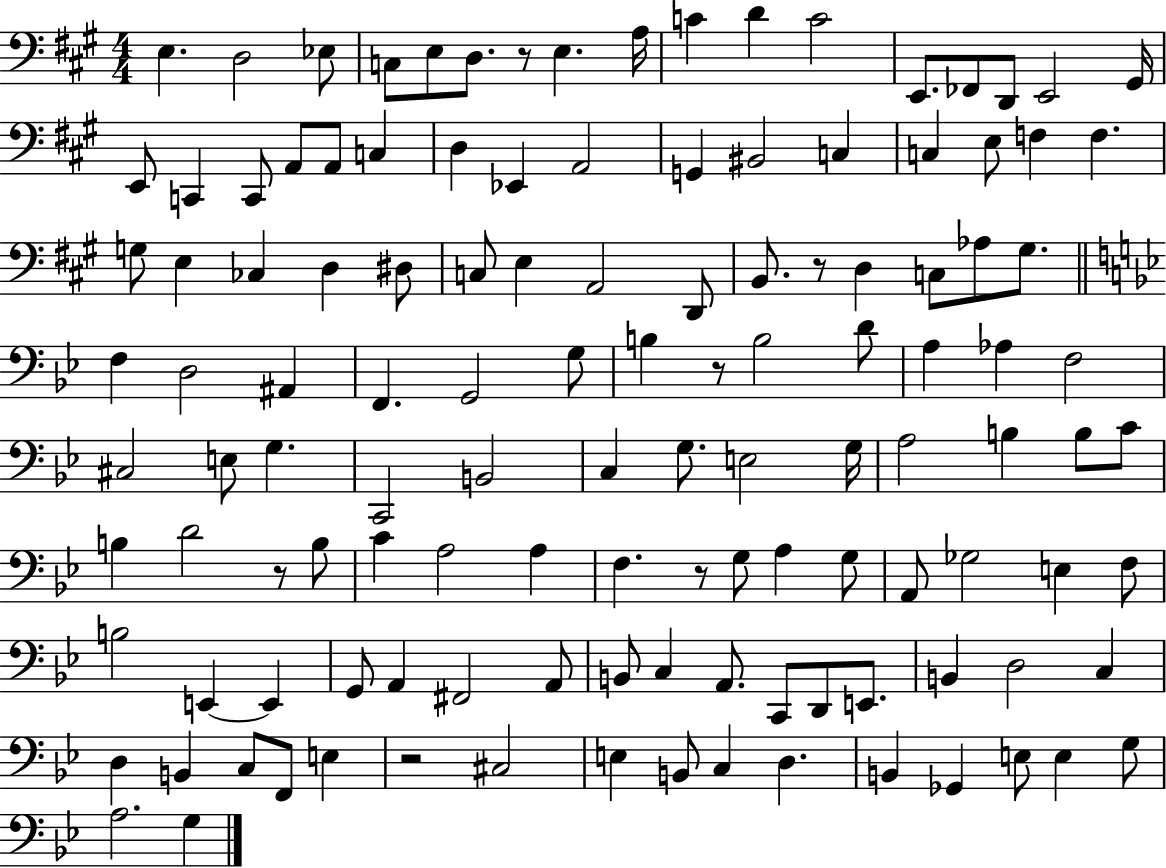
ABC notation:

X:1
T:
M:4/4
L:1/8
K:A clef=bass
E,3 D,4 _E, | =C, E, D,3/2 z E,3 A,/2 | =C2 D2 =C4 | E,,3/2 _F,, D,, E,,4 G,,/2 |
E,, =C,,2 =C,, A,, A,, =C,2 | D,2 _E,,2 A,,4 | =G,,2 ^B,,4 =C,2 | =C,2 E, =F,2 =F,3 |
=G, E,2 _C,2 D,2 ^D, | =C, E,2 A,,4 D,, | B,,3/2 z D,2 =C, _A, G,3/2 ||
K:Bb clef=bass
F,2 D,4 ^A,,2 | F,,3 G,,4 G, | =B,2 z =B,4 D | A,2 _A,2 F,4 |
^C,4 =E, G,3 | C,,4 =B,,4 | C,2 G,3/2 =E,4 G,/2 | A,4 =B,2 =B, C |
=B,2 D4 z =B, | C2 A,4 A,2 | F,3 z G, A,2 G, | A,, _G,4 =E,2 F, |
=B,4 =E,,2- =E,,2 | G,, A,,2 ^F,,4 A,, | =B,, C,2 A,,3/2 C,, D,, =E,,3/2 | =B,,2 D,4 C,2 |
D,2 =B,,2 C, F,, =E,2 | z4 ^C,4 | =E,2 =B,, C,2 D,3 | =B,,2 _G,,2 =E, =E,2 =G, |
A,6 G,2 |]